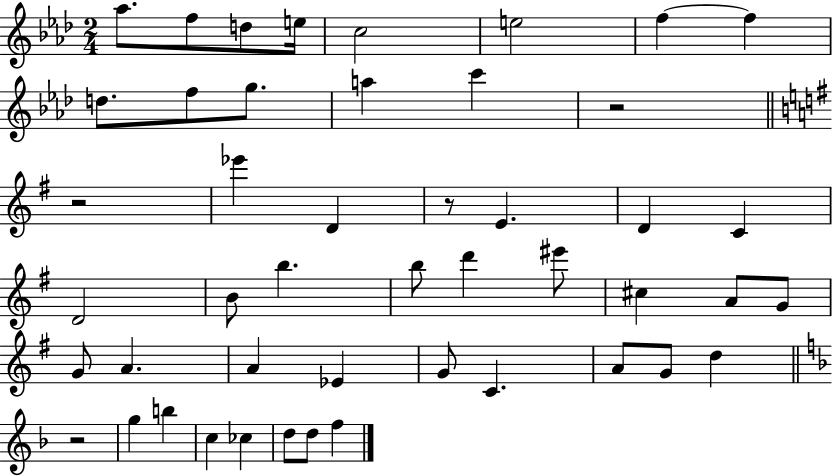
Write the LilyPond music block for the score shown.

{
  \clef treble
  \numericTimeSignature
  \time 2/4
  \key aes \major
  aes''8. f''8 d''8 e''16 | c''2 | e''2 | f''4~ f''4 | \break d''8. f''8 g''8. | a''4 c'''4 | r2 | \bar "||" \break \key g \major r2 | ees'''4 d'4 | r8 e'4. | d'4 c'4 | \break d'2 | b'8 b''4. | b''8 d'''4 eis'''8 | cis''4 a'8 g'8 | \break g'8 a'4. | a'4 ees'4 | g'8 c'4. | a'8 g'8 d''4 | \break \bar "||" \break \key d \minor r2 | g''4 b''4 | c''4 ces''4 | d''8 d''8 f''4 | \break \bar "|."
}